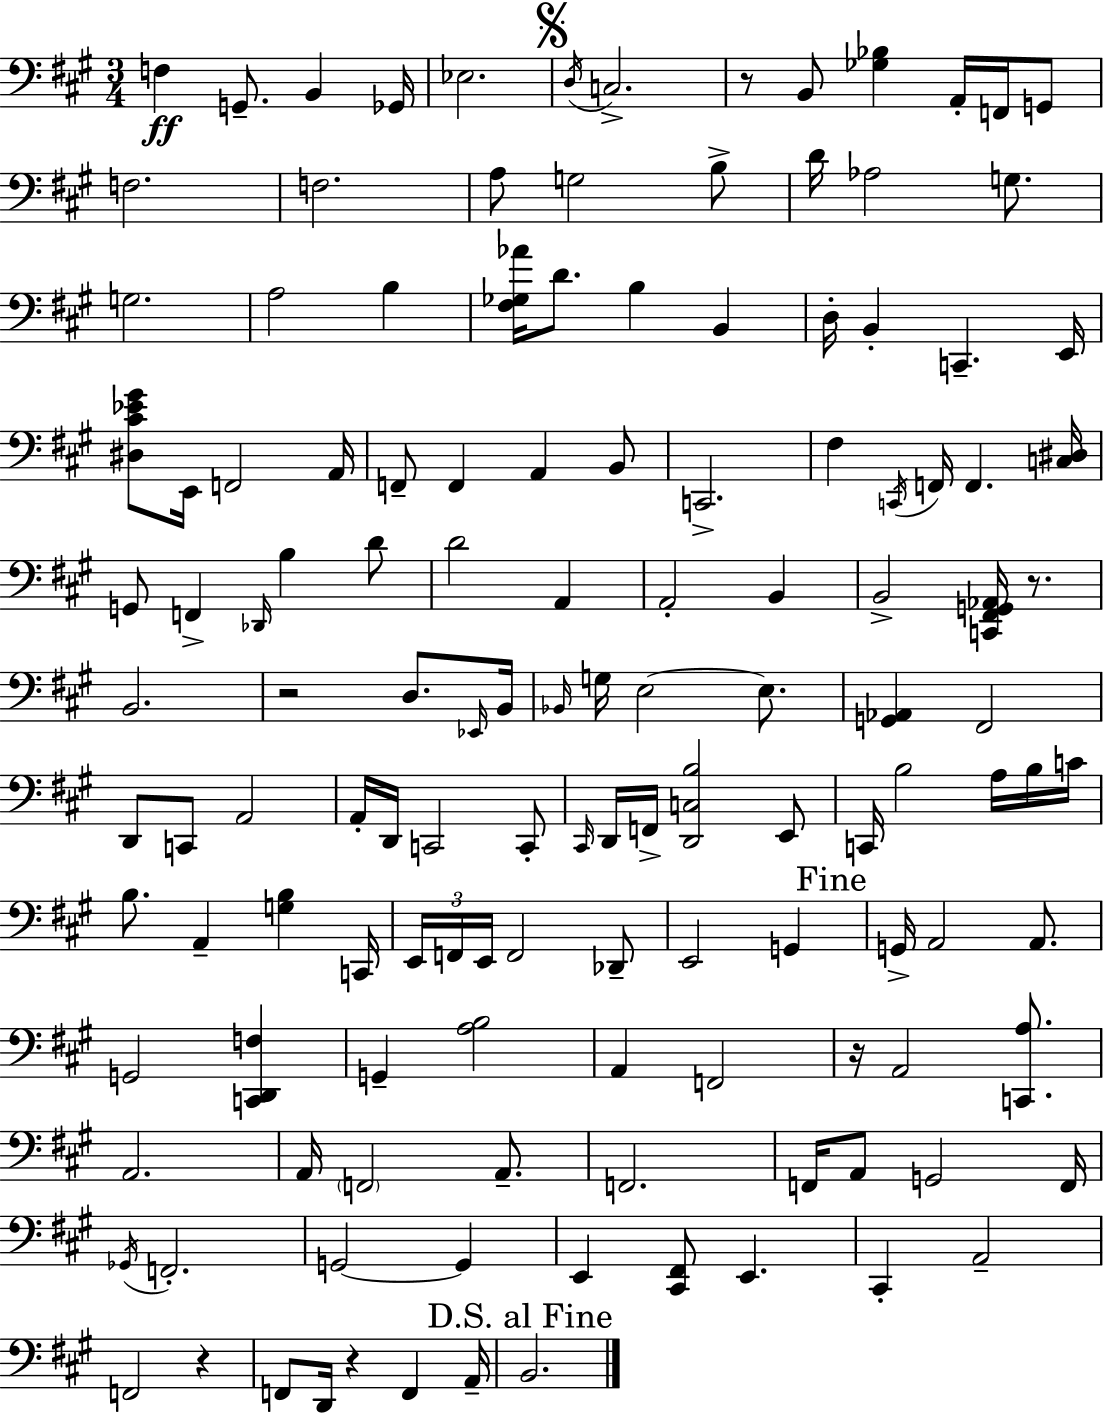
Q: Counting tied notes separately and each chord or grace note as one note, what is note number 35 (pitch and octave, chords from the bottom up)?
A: A2